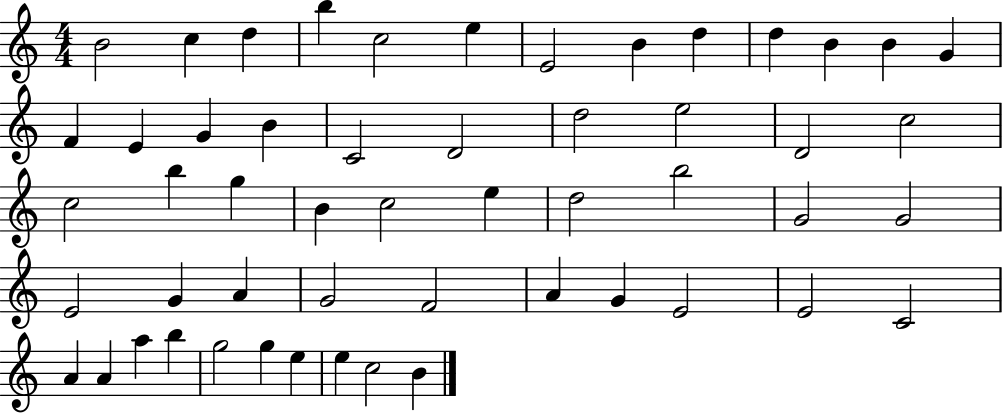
{
  \clef treble
  \numericTimeSignature
  \time 4/4
  \key c \major
  b'2 c''4 d''4 | b''4 c''2 e''4 | e'2 b'4 d''4 | d''4 b'4 b'4 g'4 | \break f'4 e'4 g'4 b'4 | c'2 d'2 | d''2 e''2 | d'2 c''2 | \break c''2 b''4 g''4 | b'4 c''2 e''4 | d''2 b''2 | g'2 g'2 | \break e'2 g'4 a'4 | g'2 f'2 | a'4 g'4 e'2 | e'2 c'2 | \break a'4 a'4 a''4 b''4 | g''2 g''4 e''4 | e''4 c''2 b'4 | \bar "|."
}